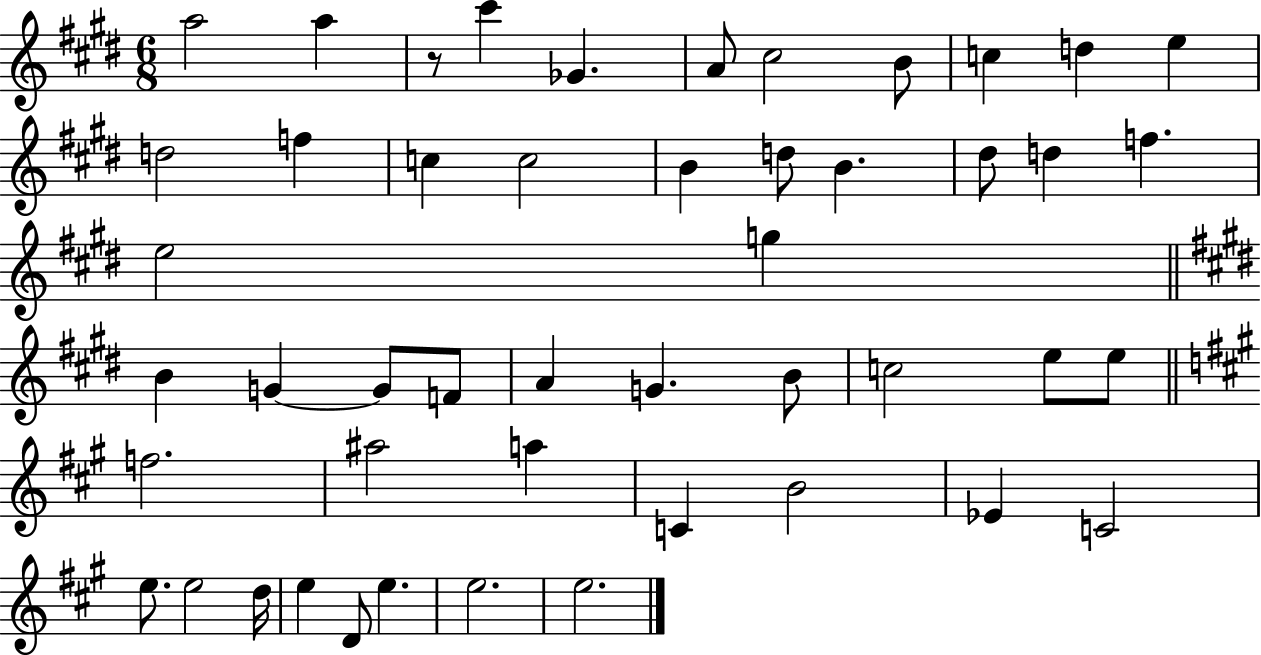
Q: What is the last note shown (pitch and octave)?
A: E5